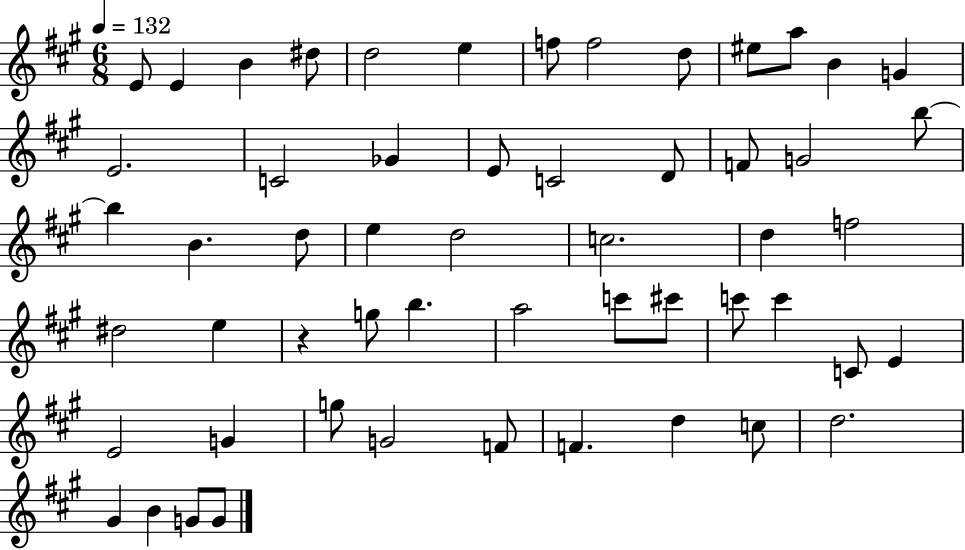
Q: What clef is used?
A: treble